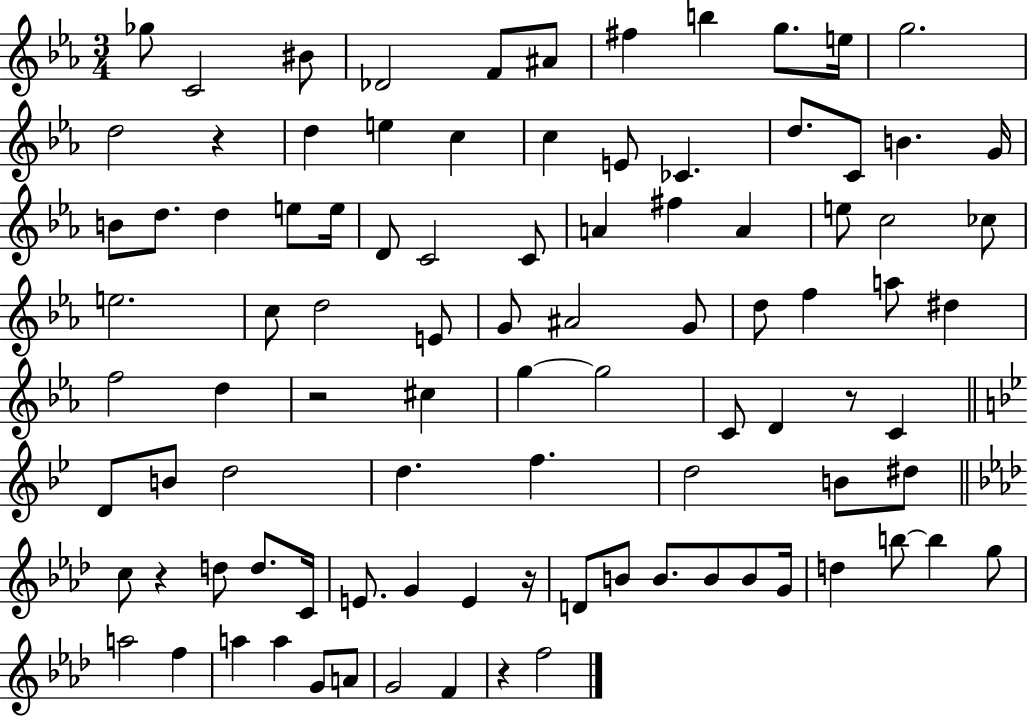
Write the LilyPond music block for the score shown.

{
  \clef treble
  \numericTimeSignature
  \time 3/4
  \key ees \major
  ges''8 c'2 bis'8 | des'2 f'8 ais'8 | fis''4 b''4 g''8. e''16 | g''2. | \break d''2 r4 | d''4 e''4 c''4 | c''4 e'8 ces'4. | d''8. c'8 b'4. g'16 | \break b'8 d''8. d''4 e''8 e''16 | d'8 c'2 c'8 | a'4 fis''4 a'4 | e''8 c''2 ces''8 | \break e''2. | c''8 d''2 e'8 | g'8 ais'2 g'8 | d''8 f''4 a''8 dis''4 | \break f''2 d''4 | r2 cis''4 | g''4~ g''2 | c'8 d'4 r8 c'4 | \break \bar "||" \break \key bes \major d'8 b'8 d''2 | d''4. f''4. | d''2 b'8 dis''8 | \bar "||" \break \key f \minor c''8 r4 d''8 d''8. c'16 | e'8. g'4 e'4 r16 | d'8 b'8 b'8. b'8 b'8 g'16 | d''4 b''8~ b''4 g''8 | \break a''2 f''4 | a''4 a''4 g'8 a'8 | g'2 f'4 | r4 f''2 | \break \bar "|."
}